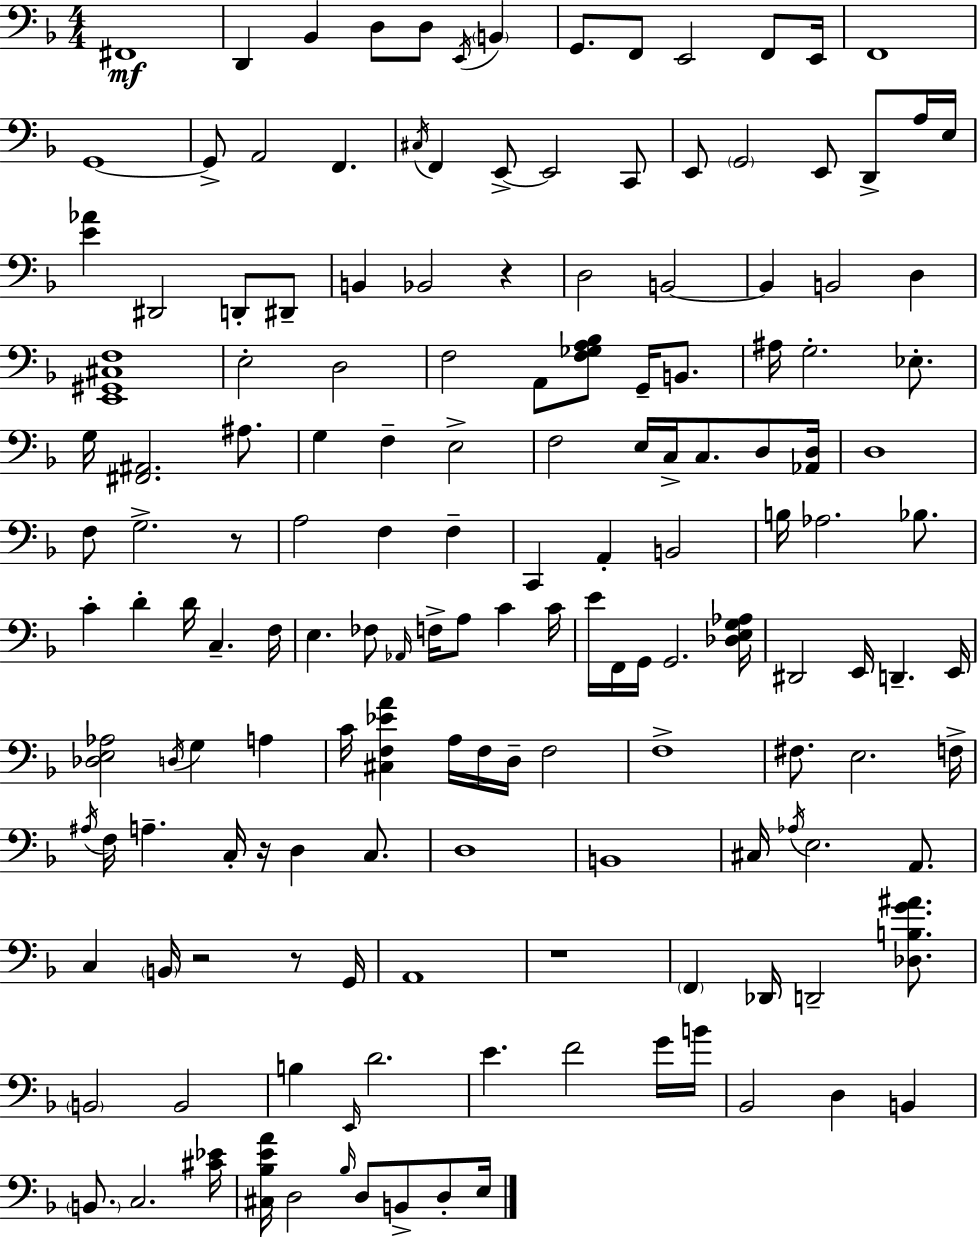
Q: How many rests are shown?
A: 6